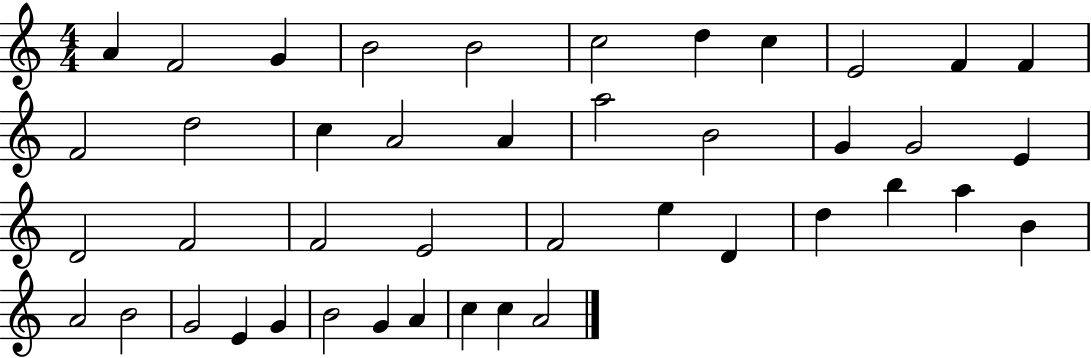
A4/q F4/h G4/q B4/h B4/h C5/h D5/q C5/q E4/h F4/q F4/q F4/h D5/h C5/q A4/h A4/q A5/h B4/h G4/q G4/h E4/q D4/h F4/h F4/h E4/h F4/h E5/q D4/q D5/q B5/q A5/q B4/q A4/h B4/h G4/h E4/q G4/q B4/h G4/q A4/q C5/q C5/q A4/h